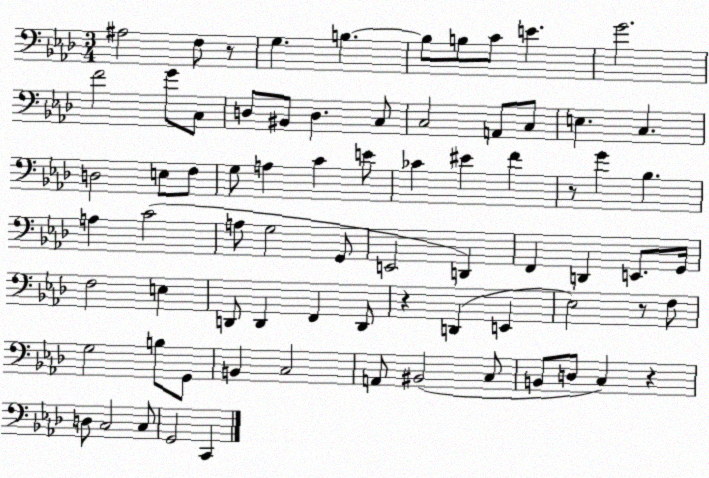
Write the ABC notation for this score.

X:1
T:
M:3/4
L:1/8
K:Ab clef=bass
^A,4 F, z | G,3 =B,3- | =B, =B, C =E3 | G6 |
F4 G C, | =D, ^B,, =D,3 C, | C,4 =A,, C, | =E,3 C,3 |
=D,4 =E, F, | G, =A,2 C2 =E | _C2 ^E2 F2 | z G2 B,3 |
=A,2 (C4 | =A, G,4 G,, | =E,,4 =D,,2) | F,,2 =D,,2 =E,,3/2 G,,/2 |
F,4 =E,2 | =D,, =D,,2 F,,2 =D,, | z2 (=D,,2 =E,,2 | E,4) z F, |
G,4 =B, G,, | =B,,2 C,4 | =A,, (^B,,4 C, | =B,, =D, C,2) z2 |
=D, C,4 C, | G,,4 C,,2 |]